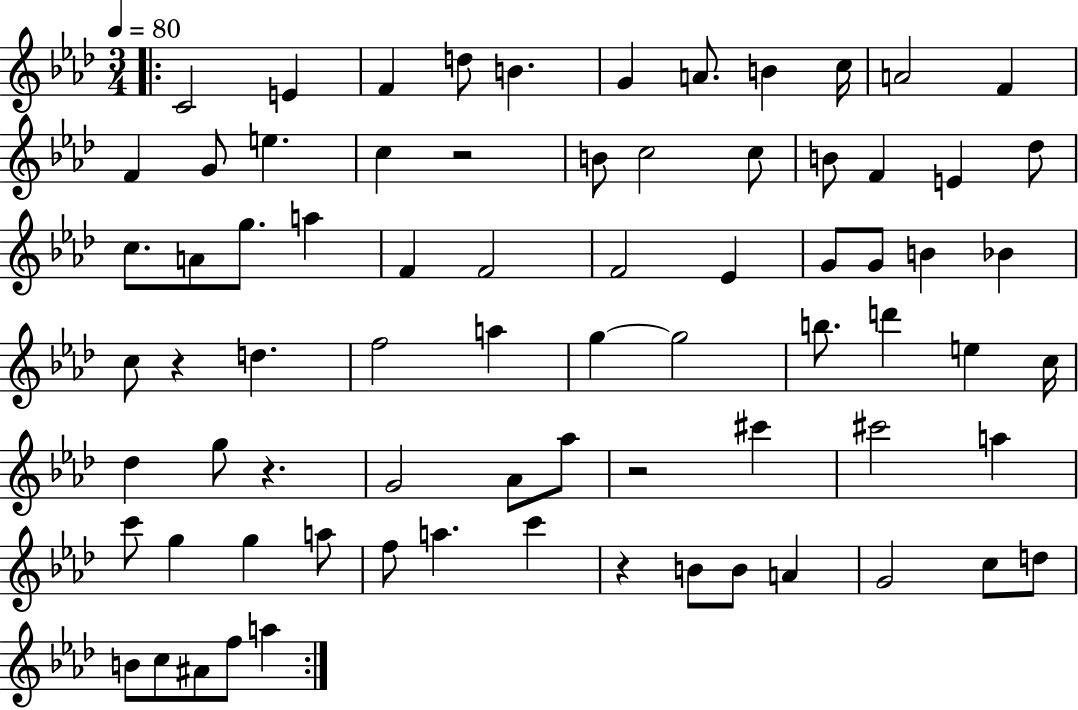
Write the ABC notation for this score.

X:1
T:
M:3/4
L:1/8
Q:1/4=80
K:Ab
|: C4 =E2 | F2 =d =B3 | G2 =A3/2 =B2 c/2 | =A4 F2 |
F2 G =e3 | c2 z4 | =B c4 c | =B F2 =E2 d |
c3/2 =A g3/2 =a2 | F2 F4 | F4 E2 | G G =B2 _B2 |
c z2 =d3 | f4 =a2 | g2- g4 | =b3/2 =d'2 =e2 c/2 |
d2 g z3 | G4 A a | z4 ^c'2 | ^c'4 =a2 |
c' g2 g2 =a | f =a3 c'2 | z2 =B =B =A2 | G4 c =d |
=B c ^A f =a2 :|